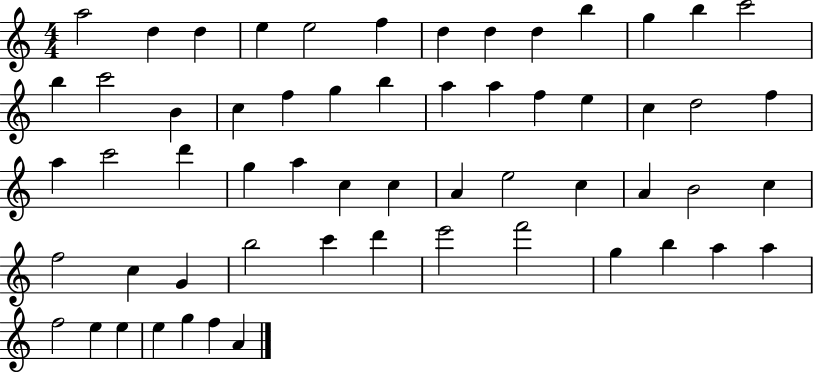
A5/h D5/q D5/q E5/q E5/h F5/q D5/q D5/q D5/q B5/q G5/q B5/q C6/h B5/q C6/h B4/q C5/q F5/q G5/q B5/q A5/q A5/q F5/q E5/q C5/q D5/h F5/q A5/q C6/h D6/q G5/q A5/q C5/q C5/q A4/q E5/h C5/q A4/q B4/h C5/q F5/h C5/q G4/q B5/h C6/q D6/q E6/h F6/h G5/q B5/q A5/q A5/q F5/h E5/q E5/q E5/q G5/q F5/q A4/q